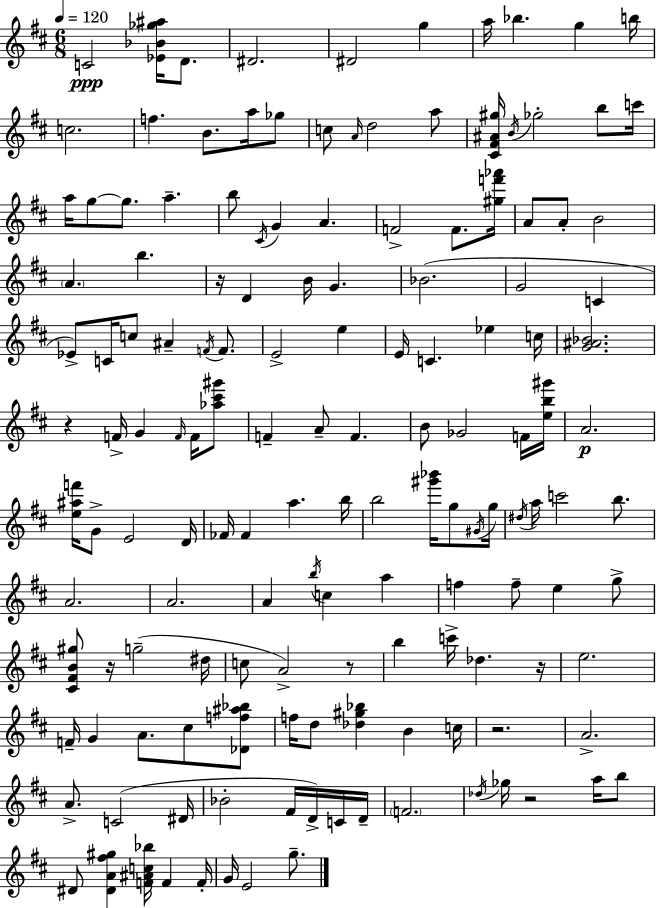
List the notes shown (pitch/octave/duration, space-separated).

C4/h [Eb4,Bb4,Gb5,A#5]/s D4/e. D#4/h. D#4/h G5/q A5/s Bb5/q. G5/q B5/s C5/h. F5/q. B4/e. A5/s Gb5/e C5/e {A4/s} D5/h A5/e [C#4,F#4,A#4,G#5]/s {B4/s} Gb5/h B5/e C6/s A5/s G5/e G5/e. A5/q. B5/e {C#4/s} G4/q A4/q. F4/h F4/e. [G#5,F6,Ab6]/s A4/e A4/e B4/h A4/q. B5/q. R/s D4/q B4/s G4/q. Bb4/h. G4/h C4/q Eb4/e C4/s C5/e A#4/q {F4/s} F4/e. E4/h E5/q E4/s C4/q. Eb5/q C5/s [G4,A#4,Bb4]/h. R/q F4/s G4/q {F4/s} F4/s [Ab5,C#6,G#6]/e F4/q A4/e F4/q. B4/e Gb4/h F4/s [E5,B5,G#6]/s A4/h. [E5,A#5,F6]/s G4/e E4/h D4/s Fb4/s Fb4/q A5/q. B5/s B5/h [G#6,Bb6]/s G5/e {G#4/s} G5/s {D#5/s} A5/s C6/h B5/e. A4/h. A4/h. A4/q {B5/s} C5/q A5/q F5/q F5/e E5/q G5/e [C#4,F#4,B4,G#5]/e R/s G5/h D#5/s C5/e A4/h R/e B5/q C6/s Db5/q. R/s E5/h. F4/s G4/q A4/e. C#5/e [Db4,F5,A#5,Bb5]/e F5/s D5/e [Db5,G#5,Bb5]/q B4/q C5/s R/h. A4/h. A4/e. C4/h D#4/s Bb4/h F#4/s D4/s C4/s D4/s F4/h. {Db5/s} Gb5/s R/h A5/s B5/e D#4/e [D#4,A4,F#5,G#5]/q [F4,A#4,C5,Bb5]/s F4/q F4/s G4/s E4/h G5/e.